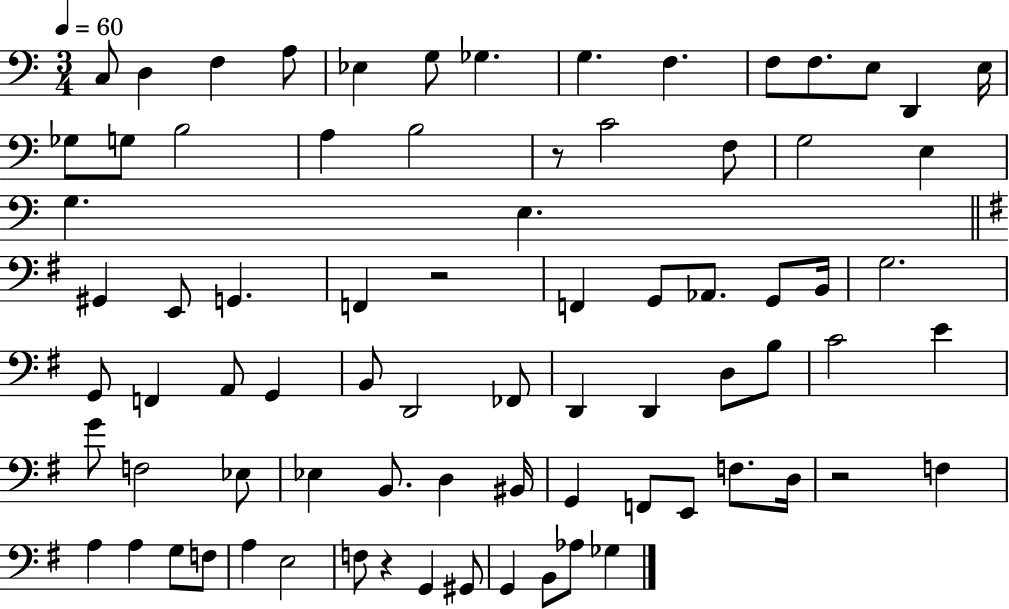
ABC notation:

X:1
T:
M:3/4
L:1/8
Q:1/4=60
K:C clef=bass
C, D,2 F,2 A, | _E,2 G, _G,3 | G,3 F,3 | F, F,3/2 E, D,,2 E,/2 |
_G, =G, B,4 | A,2 B,4 | z C4 F, | G,4 E,2 |
G,3 E,3 ||
K:G clef=bass
^G,,2 E,, =G,,3 | =F,,2 z4 | =F,,2 G,, _A,,3/2 G,, B,,/2 | G,6 |
G,, =F,,2 A,, G,,2 | B,, D,,4 _F,, | D,,2 D,,2 D, B, | C4 E2 |
G =F,4 _E, | _E,2 B,,3/2 D,2 ^B,,/2 | G,,2 =F,, E,, =F,3/2 D,/2 | z4 =F,2 |
A,2 A,2 G, =F, | A,2 E,4 | =F, z2 G,,2 ^G,, | G,,2 B,, _A, _G,2 |]